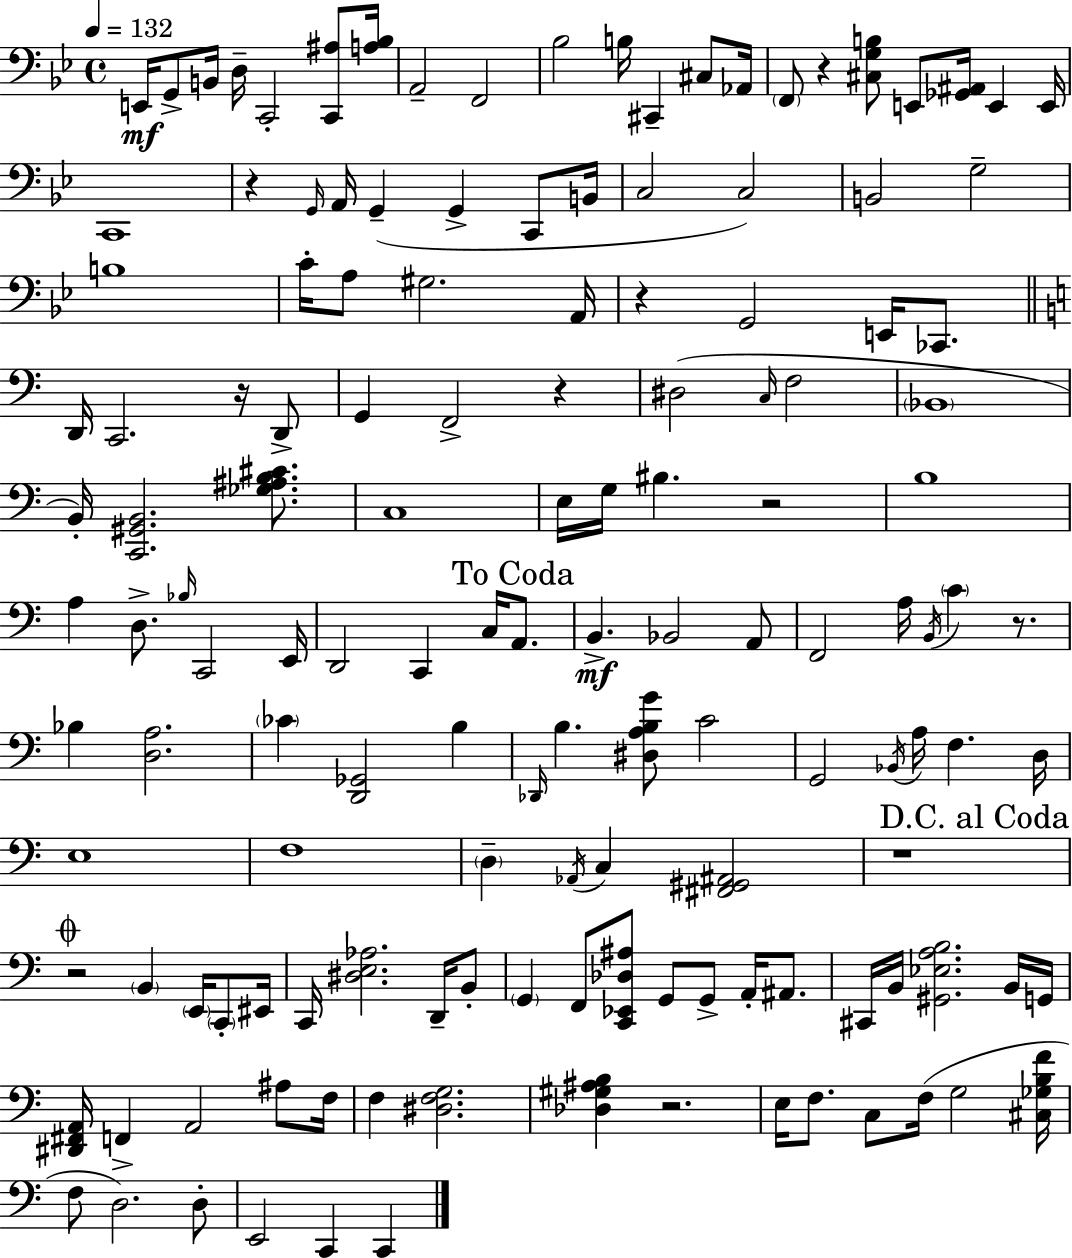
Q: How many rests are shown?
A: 10